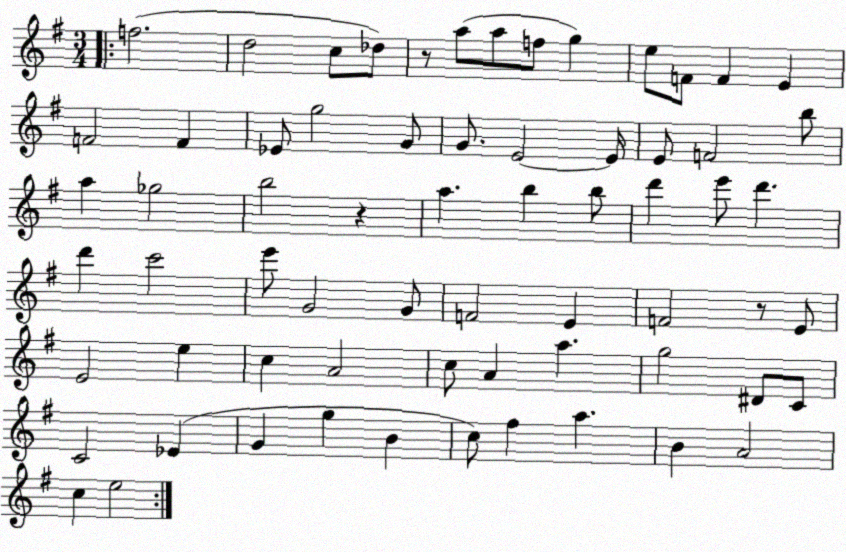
X:1
T:
M:3/4
L:1/8
K:G
|: (=f6 | d4 c _d) | z (a a =f g2) | e =F =F2 E2 |
=F4 =F2 | _E g4 G | G3/2 E4- E/2 | E =F4 b |
a2 _g4 | b4 z2 | a3 b2 b | d'2 e' d'3 |
d'2 c'4 | e' G4 G | =F4 E2 | =F4 z E |
E4 e2 | c2 A4 | c A2 a3 | g4 ^D C |
C4 (_E2 | G2 g2 B2 | c) f2 a3 | B2 A4 |
c2 e4 :|